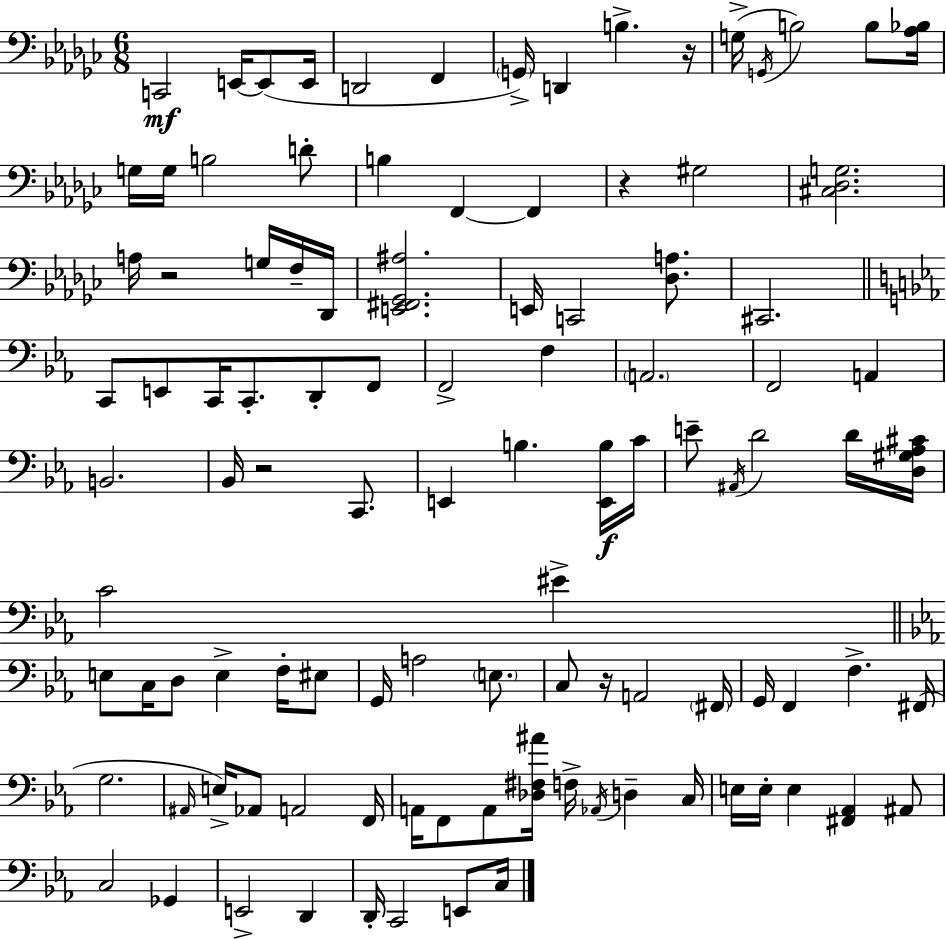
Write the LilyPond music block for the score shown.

{
  \clef bass
  \numericTimeSignature
  \time 6/8
  \key ees \minor
  c,2\mf e,16~ e,8( e,16 | d,2 f,4 | \parenthesize g,16->) d,4 b4.-> r16 | g16->( \acciaccatura { g,16 } b2) b8 <aes bes>16 | \break g16 g16 b2 d'8-. | b4 f,4~ f,4 | r4 gis2 | <cis des g>2. | \break a16 r2 g16 f16-- des,16 | <e, fis, ges, ais>2. | e,16 c,2 <des a>8. | cis,2. | \break \bar "||" \break \key c \minor c,8 e,8 c,16 c,8.-. d,8-. f,8 | f,2-> f4 | \parenthesize a,2. | f,2 a,4 | \break b,2. | bes,16 r2 c,8. | e,4 b4. <e, b>16\f c'16 | e'8-- \acciaccatura { ais,16 } d'2 d'16 <d gis aes cis'>16 | \break c'2 eis'4-> | \bar "||" \break \key c \minor e8 c16 d8 e4-> f16-. eis8 | g,16 a2 \parenthesize e8. | c8 r16 a,2 \parenthesize fis,16 | g,16 f,4 f4.-> fis,16( | \break g2. | \grace { ais,16 } e16->) aes,8 a,2 f,16 | a,16 f,8 a,8 <des fis ais'>16 f16-> \acciaccatura { aes,16 } d4-- c16 | e16 e16-. e4 <fis, aes,>4 ais,8 | \break c2 ges,4 | e,2-> d,4 | d,16-. c,2 e,8 c16 | \bar "|."
}